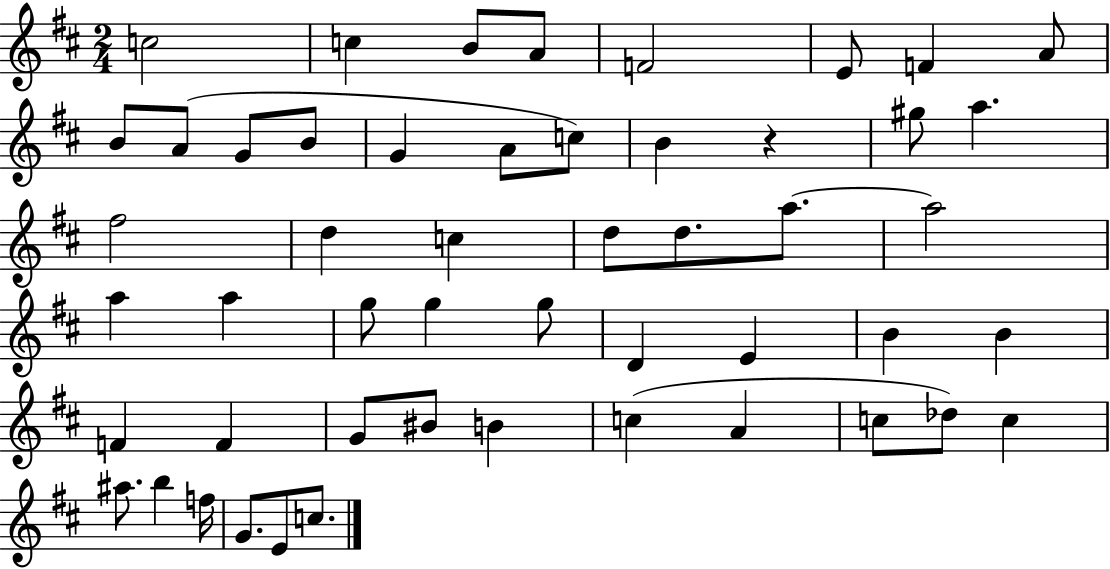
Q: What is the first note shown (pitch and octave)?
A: C5